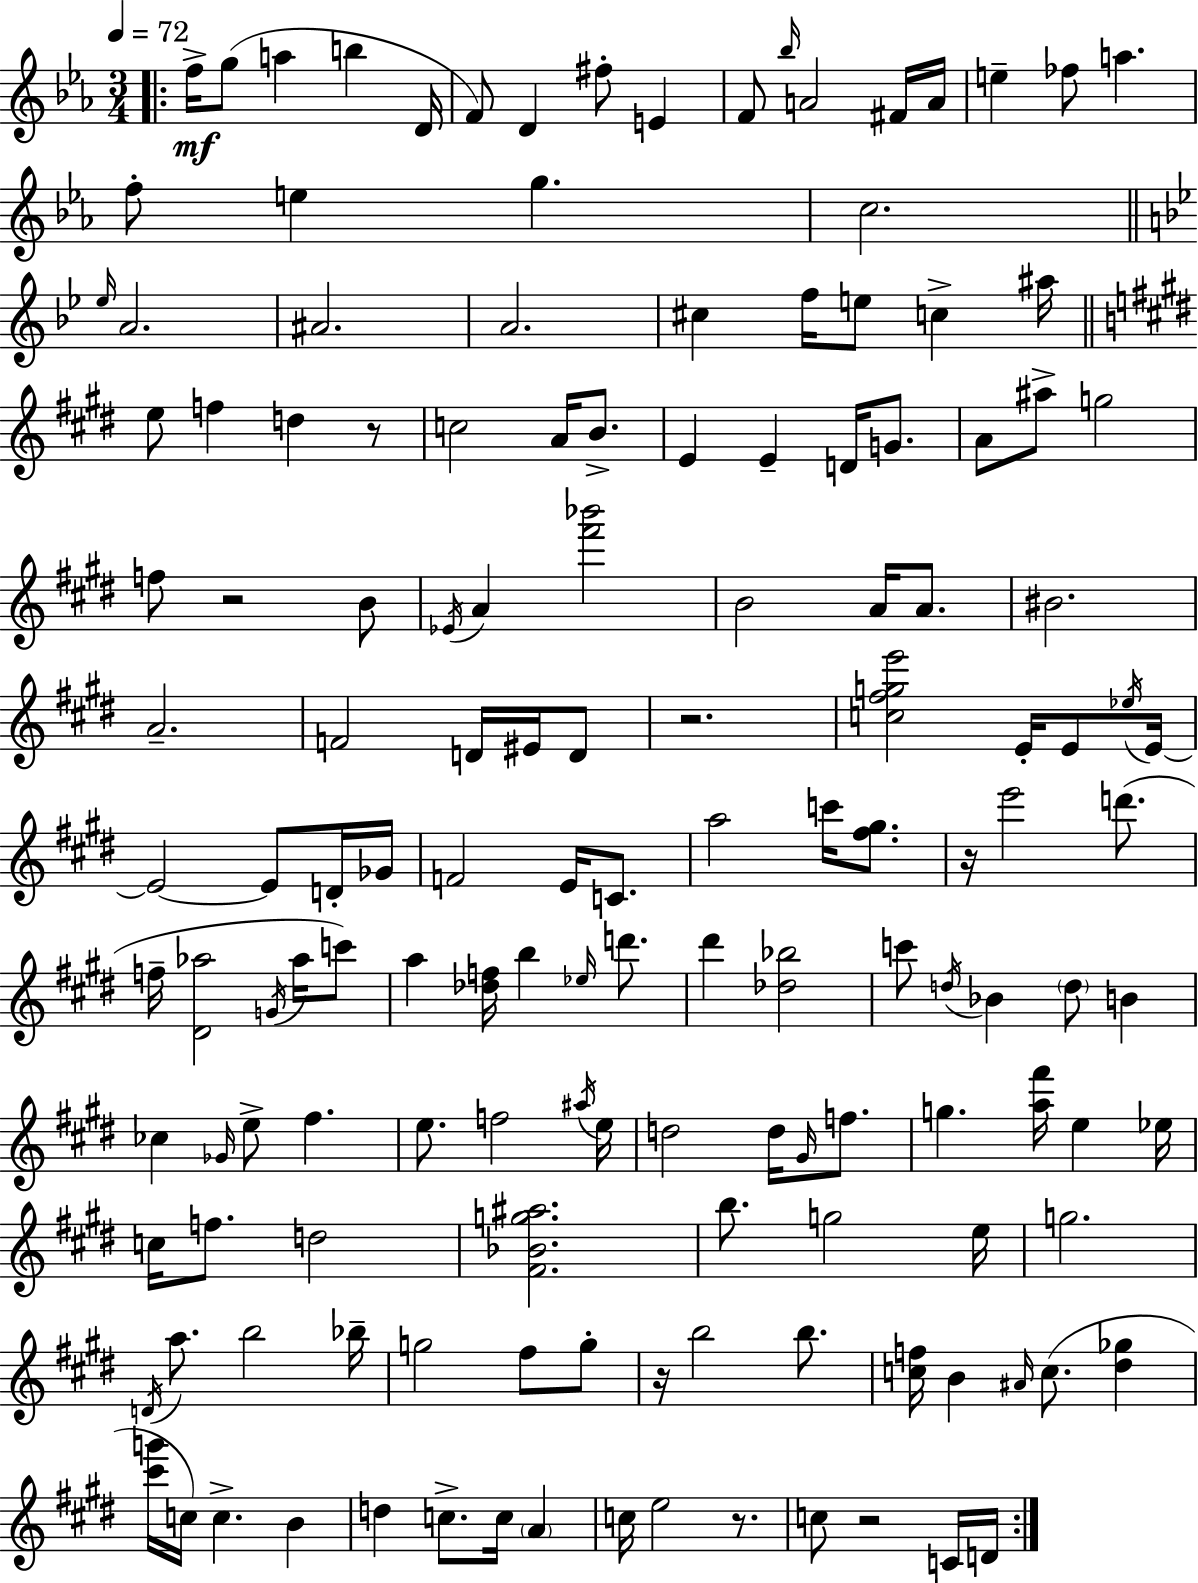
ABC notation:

X:1
T:
M:3/4
L:1/8
Q:1/4=72
K:Eb
|: !mf!!accent!f/2 (g =a2 =b2 D/2 | F) D2 .^f =E2 | F {b/2} =A4 ^F/2 =A/2 | !tenuto!=e2 _f =a3 |
.f =e2 g3 | c6 ||
K:Bb
{e/2} A6 | ^A6 | A6 | ^c2 f/2 =e !accent!=c2 ^a/2 ||
K:E
e =f2 =d2 z | =c4 A/2 !accent!B3/2 | E2 !tenuto!E2 =D/2 =G3/2 | A !accent!^a =g4 |
=f z4 B | {/_E/2} A2 [f'_b']4 | B4 A/2 A3/2 | ^B6 |
!tenuto!A6 | =F4 =D/2 ^E/2 =D | z6 | [=cf=ge']4 .E/2 E {/_e/2} =E/2- |
E4- E .=D/2 _G/2 | =F4 E/2 =C3/2 | a4 =c'/2 [fg]3/2 | z/2 e'4 (=d'3/2 |
!tenuto!=f/2 [D_a]4 {/=G/2} _a/2 =c') | a2 [_d=f]/2 b2 {_e/2} =d'3/2 | d'2 [_d_b]4 | =c' {/=d/2} _B2 =d =B2 |
_c2 {_G/2} !accent!e f3 | e3/2 =f4 {/^a/2} e/2 | =d4 =d/2 {G/2} =f3/2 | =g3 [af']/2 e2 _e/2 |
=c/2 =f3/2 =d4 | [F_B=g^a]6 | b3/2 =g4 e/2 | =g6 |
{/=D/2} a3/2 b4 !tenuto!_b/2 | =g4 f .=g | z/2 b4 b3/2 | [=c=f]/2 B2 {^A/2} (=c3/2 [d_g]2 |
[c'=g']/2 =c/2) !accent!=c3 B2 | =d2 !accent!=c3/2 =c/2 A2 | =c/2 e4 z3/2 | =c z4 =C/2 =D/2 :|